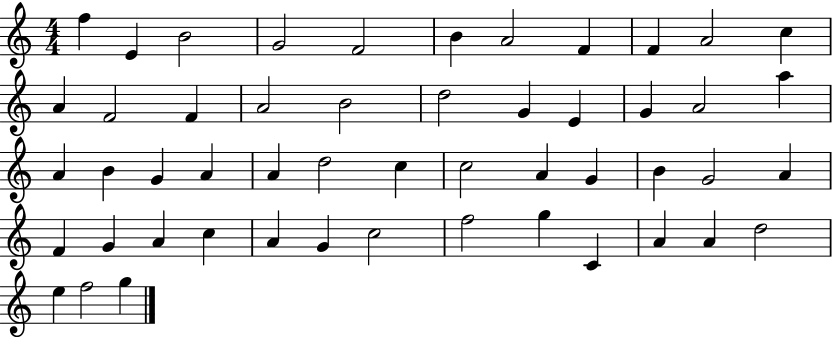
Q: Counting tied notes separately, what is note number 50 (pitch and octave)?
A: F5